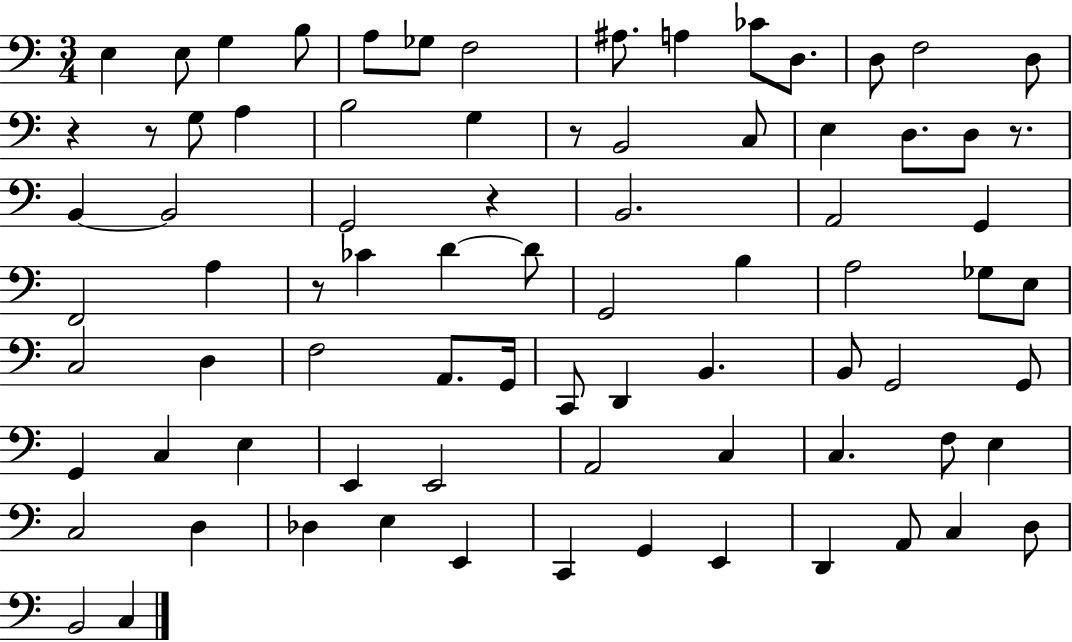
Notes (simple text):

E3/q E3/e G3/q B3/e A3/e Gb3/e F3/h A#3/e. A3/q Cb4/e D3/e. D3/e F3/h D3/e R/q R/e G3/e A3/q B3/h G3/q R/e B2/h C3/e E3/q D3/e. D3/e R/e. B2/q B2/h G2/h R/q B2/h. A2/h G2/q F2/h A3/q R/e Cb4/q D4/q D4/e G2/h B3/q A3/h Gb3/e E3/e C3/h D3/q F3/h A2/e. G2/s C2/e D2/q B2/q. B2/e G2/h G2/e G2/q C3/q E3/q E2/q E2/h A2/h C3/q C3/q. F3/e E3/q C3/h D3/q Db3/q E3/q E2/q C2/q G2/q E2/q D2/q A2/e C3/q D3/e B2/h C3/q